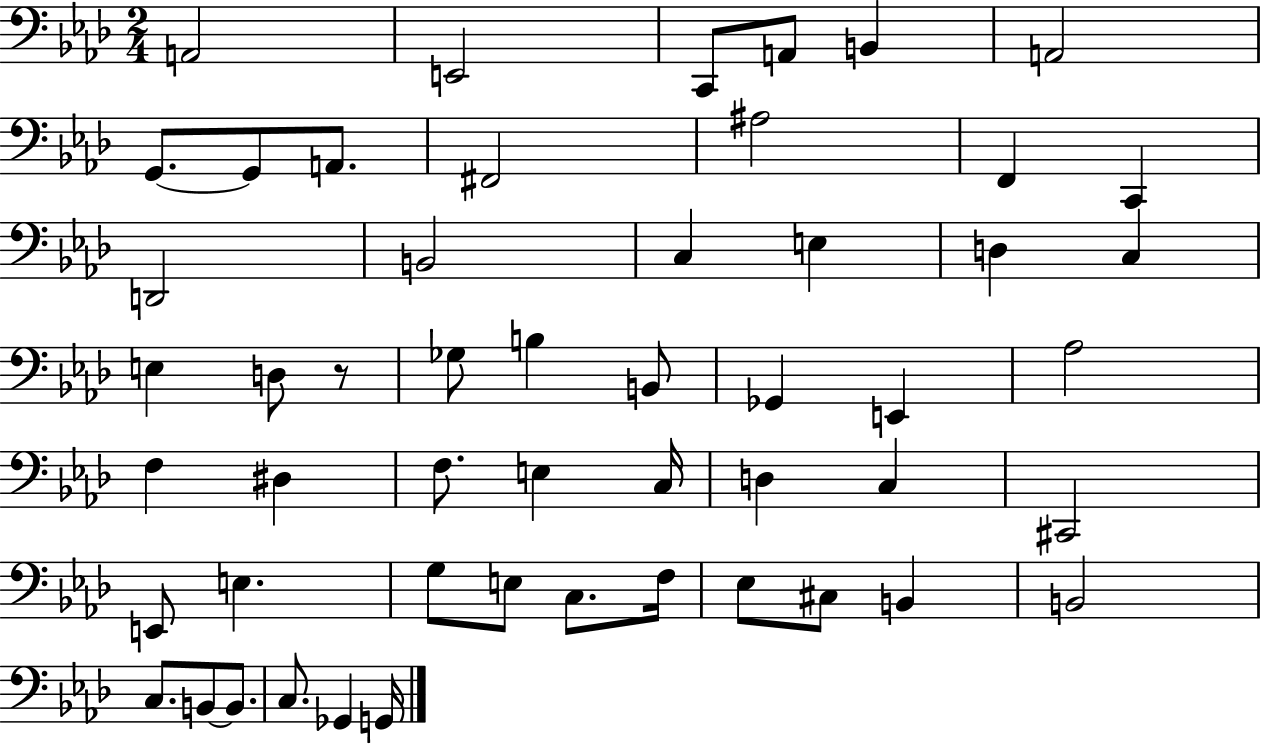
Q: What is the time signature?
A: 2/4